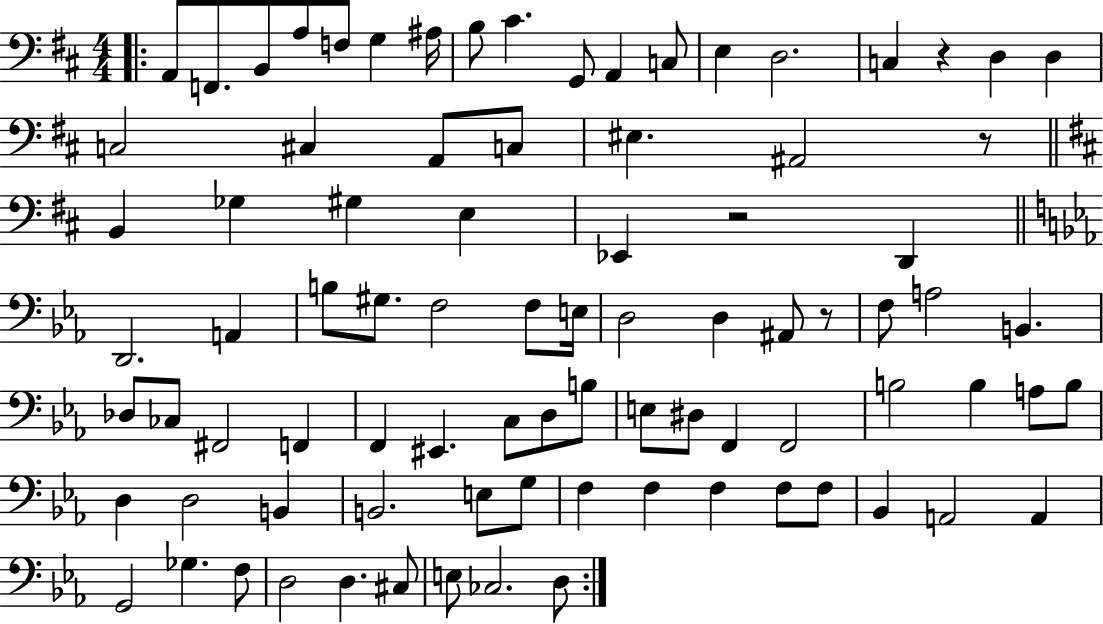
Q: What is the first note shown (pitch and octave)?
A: A2